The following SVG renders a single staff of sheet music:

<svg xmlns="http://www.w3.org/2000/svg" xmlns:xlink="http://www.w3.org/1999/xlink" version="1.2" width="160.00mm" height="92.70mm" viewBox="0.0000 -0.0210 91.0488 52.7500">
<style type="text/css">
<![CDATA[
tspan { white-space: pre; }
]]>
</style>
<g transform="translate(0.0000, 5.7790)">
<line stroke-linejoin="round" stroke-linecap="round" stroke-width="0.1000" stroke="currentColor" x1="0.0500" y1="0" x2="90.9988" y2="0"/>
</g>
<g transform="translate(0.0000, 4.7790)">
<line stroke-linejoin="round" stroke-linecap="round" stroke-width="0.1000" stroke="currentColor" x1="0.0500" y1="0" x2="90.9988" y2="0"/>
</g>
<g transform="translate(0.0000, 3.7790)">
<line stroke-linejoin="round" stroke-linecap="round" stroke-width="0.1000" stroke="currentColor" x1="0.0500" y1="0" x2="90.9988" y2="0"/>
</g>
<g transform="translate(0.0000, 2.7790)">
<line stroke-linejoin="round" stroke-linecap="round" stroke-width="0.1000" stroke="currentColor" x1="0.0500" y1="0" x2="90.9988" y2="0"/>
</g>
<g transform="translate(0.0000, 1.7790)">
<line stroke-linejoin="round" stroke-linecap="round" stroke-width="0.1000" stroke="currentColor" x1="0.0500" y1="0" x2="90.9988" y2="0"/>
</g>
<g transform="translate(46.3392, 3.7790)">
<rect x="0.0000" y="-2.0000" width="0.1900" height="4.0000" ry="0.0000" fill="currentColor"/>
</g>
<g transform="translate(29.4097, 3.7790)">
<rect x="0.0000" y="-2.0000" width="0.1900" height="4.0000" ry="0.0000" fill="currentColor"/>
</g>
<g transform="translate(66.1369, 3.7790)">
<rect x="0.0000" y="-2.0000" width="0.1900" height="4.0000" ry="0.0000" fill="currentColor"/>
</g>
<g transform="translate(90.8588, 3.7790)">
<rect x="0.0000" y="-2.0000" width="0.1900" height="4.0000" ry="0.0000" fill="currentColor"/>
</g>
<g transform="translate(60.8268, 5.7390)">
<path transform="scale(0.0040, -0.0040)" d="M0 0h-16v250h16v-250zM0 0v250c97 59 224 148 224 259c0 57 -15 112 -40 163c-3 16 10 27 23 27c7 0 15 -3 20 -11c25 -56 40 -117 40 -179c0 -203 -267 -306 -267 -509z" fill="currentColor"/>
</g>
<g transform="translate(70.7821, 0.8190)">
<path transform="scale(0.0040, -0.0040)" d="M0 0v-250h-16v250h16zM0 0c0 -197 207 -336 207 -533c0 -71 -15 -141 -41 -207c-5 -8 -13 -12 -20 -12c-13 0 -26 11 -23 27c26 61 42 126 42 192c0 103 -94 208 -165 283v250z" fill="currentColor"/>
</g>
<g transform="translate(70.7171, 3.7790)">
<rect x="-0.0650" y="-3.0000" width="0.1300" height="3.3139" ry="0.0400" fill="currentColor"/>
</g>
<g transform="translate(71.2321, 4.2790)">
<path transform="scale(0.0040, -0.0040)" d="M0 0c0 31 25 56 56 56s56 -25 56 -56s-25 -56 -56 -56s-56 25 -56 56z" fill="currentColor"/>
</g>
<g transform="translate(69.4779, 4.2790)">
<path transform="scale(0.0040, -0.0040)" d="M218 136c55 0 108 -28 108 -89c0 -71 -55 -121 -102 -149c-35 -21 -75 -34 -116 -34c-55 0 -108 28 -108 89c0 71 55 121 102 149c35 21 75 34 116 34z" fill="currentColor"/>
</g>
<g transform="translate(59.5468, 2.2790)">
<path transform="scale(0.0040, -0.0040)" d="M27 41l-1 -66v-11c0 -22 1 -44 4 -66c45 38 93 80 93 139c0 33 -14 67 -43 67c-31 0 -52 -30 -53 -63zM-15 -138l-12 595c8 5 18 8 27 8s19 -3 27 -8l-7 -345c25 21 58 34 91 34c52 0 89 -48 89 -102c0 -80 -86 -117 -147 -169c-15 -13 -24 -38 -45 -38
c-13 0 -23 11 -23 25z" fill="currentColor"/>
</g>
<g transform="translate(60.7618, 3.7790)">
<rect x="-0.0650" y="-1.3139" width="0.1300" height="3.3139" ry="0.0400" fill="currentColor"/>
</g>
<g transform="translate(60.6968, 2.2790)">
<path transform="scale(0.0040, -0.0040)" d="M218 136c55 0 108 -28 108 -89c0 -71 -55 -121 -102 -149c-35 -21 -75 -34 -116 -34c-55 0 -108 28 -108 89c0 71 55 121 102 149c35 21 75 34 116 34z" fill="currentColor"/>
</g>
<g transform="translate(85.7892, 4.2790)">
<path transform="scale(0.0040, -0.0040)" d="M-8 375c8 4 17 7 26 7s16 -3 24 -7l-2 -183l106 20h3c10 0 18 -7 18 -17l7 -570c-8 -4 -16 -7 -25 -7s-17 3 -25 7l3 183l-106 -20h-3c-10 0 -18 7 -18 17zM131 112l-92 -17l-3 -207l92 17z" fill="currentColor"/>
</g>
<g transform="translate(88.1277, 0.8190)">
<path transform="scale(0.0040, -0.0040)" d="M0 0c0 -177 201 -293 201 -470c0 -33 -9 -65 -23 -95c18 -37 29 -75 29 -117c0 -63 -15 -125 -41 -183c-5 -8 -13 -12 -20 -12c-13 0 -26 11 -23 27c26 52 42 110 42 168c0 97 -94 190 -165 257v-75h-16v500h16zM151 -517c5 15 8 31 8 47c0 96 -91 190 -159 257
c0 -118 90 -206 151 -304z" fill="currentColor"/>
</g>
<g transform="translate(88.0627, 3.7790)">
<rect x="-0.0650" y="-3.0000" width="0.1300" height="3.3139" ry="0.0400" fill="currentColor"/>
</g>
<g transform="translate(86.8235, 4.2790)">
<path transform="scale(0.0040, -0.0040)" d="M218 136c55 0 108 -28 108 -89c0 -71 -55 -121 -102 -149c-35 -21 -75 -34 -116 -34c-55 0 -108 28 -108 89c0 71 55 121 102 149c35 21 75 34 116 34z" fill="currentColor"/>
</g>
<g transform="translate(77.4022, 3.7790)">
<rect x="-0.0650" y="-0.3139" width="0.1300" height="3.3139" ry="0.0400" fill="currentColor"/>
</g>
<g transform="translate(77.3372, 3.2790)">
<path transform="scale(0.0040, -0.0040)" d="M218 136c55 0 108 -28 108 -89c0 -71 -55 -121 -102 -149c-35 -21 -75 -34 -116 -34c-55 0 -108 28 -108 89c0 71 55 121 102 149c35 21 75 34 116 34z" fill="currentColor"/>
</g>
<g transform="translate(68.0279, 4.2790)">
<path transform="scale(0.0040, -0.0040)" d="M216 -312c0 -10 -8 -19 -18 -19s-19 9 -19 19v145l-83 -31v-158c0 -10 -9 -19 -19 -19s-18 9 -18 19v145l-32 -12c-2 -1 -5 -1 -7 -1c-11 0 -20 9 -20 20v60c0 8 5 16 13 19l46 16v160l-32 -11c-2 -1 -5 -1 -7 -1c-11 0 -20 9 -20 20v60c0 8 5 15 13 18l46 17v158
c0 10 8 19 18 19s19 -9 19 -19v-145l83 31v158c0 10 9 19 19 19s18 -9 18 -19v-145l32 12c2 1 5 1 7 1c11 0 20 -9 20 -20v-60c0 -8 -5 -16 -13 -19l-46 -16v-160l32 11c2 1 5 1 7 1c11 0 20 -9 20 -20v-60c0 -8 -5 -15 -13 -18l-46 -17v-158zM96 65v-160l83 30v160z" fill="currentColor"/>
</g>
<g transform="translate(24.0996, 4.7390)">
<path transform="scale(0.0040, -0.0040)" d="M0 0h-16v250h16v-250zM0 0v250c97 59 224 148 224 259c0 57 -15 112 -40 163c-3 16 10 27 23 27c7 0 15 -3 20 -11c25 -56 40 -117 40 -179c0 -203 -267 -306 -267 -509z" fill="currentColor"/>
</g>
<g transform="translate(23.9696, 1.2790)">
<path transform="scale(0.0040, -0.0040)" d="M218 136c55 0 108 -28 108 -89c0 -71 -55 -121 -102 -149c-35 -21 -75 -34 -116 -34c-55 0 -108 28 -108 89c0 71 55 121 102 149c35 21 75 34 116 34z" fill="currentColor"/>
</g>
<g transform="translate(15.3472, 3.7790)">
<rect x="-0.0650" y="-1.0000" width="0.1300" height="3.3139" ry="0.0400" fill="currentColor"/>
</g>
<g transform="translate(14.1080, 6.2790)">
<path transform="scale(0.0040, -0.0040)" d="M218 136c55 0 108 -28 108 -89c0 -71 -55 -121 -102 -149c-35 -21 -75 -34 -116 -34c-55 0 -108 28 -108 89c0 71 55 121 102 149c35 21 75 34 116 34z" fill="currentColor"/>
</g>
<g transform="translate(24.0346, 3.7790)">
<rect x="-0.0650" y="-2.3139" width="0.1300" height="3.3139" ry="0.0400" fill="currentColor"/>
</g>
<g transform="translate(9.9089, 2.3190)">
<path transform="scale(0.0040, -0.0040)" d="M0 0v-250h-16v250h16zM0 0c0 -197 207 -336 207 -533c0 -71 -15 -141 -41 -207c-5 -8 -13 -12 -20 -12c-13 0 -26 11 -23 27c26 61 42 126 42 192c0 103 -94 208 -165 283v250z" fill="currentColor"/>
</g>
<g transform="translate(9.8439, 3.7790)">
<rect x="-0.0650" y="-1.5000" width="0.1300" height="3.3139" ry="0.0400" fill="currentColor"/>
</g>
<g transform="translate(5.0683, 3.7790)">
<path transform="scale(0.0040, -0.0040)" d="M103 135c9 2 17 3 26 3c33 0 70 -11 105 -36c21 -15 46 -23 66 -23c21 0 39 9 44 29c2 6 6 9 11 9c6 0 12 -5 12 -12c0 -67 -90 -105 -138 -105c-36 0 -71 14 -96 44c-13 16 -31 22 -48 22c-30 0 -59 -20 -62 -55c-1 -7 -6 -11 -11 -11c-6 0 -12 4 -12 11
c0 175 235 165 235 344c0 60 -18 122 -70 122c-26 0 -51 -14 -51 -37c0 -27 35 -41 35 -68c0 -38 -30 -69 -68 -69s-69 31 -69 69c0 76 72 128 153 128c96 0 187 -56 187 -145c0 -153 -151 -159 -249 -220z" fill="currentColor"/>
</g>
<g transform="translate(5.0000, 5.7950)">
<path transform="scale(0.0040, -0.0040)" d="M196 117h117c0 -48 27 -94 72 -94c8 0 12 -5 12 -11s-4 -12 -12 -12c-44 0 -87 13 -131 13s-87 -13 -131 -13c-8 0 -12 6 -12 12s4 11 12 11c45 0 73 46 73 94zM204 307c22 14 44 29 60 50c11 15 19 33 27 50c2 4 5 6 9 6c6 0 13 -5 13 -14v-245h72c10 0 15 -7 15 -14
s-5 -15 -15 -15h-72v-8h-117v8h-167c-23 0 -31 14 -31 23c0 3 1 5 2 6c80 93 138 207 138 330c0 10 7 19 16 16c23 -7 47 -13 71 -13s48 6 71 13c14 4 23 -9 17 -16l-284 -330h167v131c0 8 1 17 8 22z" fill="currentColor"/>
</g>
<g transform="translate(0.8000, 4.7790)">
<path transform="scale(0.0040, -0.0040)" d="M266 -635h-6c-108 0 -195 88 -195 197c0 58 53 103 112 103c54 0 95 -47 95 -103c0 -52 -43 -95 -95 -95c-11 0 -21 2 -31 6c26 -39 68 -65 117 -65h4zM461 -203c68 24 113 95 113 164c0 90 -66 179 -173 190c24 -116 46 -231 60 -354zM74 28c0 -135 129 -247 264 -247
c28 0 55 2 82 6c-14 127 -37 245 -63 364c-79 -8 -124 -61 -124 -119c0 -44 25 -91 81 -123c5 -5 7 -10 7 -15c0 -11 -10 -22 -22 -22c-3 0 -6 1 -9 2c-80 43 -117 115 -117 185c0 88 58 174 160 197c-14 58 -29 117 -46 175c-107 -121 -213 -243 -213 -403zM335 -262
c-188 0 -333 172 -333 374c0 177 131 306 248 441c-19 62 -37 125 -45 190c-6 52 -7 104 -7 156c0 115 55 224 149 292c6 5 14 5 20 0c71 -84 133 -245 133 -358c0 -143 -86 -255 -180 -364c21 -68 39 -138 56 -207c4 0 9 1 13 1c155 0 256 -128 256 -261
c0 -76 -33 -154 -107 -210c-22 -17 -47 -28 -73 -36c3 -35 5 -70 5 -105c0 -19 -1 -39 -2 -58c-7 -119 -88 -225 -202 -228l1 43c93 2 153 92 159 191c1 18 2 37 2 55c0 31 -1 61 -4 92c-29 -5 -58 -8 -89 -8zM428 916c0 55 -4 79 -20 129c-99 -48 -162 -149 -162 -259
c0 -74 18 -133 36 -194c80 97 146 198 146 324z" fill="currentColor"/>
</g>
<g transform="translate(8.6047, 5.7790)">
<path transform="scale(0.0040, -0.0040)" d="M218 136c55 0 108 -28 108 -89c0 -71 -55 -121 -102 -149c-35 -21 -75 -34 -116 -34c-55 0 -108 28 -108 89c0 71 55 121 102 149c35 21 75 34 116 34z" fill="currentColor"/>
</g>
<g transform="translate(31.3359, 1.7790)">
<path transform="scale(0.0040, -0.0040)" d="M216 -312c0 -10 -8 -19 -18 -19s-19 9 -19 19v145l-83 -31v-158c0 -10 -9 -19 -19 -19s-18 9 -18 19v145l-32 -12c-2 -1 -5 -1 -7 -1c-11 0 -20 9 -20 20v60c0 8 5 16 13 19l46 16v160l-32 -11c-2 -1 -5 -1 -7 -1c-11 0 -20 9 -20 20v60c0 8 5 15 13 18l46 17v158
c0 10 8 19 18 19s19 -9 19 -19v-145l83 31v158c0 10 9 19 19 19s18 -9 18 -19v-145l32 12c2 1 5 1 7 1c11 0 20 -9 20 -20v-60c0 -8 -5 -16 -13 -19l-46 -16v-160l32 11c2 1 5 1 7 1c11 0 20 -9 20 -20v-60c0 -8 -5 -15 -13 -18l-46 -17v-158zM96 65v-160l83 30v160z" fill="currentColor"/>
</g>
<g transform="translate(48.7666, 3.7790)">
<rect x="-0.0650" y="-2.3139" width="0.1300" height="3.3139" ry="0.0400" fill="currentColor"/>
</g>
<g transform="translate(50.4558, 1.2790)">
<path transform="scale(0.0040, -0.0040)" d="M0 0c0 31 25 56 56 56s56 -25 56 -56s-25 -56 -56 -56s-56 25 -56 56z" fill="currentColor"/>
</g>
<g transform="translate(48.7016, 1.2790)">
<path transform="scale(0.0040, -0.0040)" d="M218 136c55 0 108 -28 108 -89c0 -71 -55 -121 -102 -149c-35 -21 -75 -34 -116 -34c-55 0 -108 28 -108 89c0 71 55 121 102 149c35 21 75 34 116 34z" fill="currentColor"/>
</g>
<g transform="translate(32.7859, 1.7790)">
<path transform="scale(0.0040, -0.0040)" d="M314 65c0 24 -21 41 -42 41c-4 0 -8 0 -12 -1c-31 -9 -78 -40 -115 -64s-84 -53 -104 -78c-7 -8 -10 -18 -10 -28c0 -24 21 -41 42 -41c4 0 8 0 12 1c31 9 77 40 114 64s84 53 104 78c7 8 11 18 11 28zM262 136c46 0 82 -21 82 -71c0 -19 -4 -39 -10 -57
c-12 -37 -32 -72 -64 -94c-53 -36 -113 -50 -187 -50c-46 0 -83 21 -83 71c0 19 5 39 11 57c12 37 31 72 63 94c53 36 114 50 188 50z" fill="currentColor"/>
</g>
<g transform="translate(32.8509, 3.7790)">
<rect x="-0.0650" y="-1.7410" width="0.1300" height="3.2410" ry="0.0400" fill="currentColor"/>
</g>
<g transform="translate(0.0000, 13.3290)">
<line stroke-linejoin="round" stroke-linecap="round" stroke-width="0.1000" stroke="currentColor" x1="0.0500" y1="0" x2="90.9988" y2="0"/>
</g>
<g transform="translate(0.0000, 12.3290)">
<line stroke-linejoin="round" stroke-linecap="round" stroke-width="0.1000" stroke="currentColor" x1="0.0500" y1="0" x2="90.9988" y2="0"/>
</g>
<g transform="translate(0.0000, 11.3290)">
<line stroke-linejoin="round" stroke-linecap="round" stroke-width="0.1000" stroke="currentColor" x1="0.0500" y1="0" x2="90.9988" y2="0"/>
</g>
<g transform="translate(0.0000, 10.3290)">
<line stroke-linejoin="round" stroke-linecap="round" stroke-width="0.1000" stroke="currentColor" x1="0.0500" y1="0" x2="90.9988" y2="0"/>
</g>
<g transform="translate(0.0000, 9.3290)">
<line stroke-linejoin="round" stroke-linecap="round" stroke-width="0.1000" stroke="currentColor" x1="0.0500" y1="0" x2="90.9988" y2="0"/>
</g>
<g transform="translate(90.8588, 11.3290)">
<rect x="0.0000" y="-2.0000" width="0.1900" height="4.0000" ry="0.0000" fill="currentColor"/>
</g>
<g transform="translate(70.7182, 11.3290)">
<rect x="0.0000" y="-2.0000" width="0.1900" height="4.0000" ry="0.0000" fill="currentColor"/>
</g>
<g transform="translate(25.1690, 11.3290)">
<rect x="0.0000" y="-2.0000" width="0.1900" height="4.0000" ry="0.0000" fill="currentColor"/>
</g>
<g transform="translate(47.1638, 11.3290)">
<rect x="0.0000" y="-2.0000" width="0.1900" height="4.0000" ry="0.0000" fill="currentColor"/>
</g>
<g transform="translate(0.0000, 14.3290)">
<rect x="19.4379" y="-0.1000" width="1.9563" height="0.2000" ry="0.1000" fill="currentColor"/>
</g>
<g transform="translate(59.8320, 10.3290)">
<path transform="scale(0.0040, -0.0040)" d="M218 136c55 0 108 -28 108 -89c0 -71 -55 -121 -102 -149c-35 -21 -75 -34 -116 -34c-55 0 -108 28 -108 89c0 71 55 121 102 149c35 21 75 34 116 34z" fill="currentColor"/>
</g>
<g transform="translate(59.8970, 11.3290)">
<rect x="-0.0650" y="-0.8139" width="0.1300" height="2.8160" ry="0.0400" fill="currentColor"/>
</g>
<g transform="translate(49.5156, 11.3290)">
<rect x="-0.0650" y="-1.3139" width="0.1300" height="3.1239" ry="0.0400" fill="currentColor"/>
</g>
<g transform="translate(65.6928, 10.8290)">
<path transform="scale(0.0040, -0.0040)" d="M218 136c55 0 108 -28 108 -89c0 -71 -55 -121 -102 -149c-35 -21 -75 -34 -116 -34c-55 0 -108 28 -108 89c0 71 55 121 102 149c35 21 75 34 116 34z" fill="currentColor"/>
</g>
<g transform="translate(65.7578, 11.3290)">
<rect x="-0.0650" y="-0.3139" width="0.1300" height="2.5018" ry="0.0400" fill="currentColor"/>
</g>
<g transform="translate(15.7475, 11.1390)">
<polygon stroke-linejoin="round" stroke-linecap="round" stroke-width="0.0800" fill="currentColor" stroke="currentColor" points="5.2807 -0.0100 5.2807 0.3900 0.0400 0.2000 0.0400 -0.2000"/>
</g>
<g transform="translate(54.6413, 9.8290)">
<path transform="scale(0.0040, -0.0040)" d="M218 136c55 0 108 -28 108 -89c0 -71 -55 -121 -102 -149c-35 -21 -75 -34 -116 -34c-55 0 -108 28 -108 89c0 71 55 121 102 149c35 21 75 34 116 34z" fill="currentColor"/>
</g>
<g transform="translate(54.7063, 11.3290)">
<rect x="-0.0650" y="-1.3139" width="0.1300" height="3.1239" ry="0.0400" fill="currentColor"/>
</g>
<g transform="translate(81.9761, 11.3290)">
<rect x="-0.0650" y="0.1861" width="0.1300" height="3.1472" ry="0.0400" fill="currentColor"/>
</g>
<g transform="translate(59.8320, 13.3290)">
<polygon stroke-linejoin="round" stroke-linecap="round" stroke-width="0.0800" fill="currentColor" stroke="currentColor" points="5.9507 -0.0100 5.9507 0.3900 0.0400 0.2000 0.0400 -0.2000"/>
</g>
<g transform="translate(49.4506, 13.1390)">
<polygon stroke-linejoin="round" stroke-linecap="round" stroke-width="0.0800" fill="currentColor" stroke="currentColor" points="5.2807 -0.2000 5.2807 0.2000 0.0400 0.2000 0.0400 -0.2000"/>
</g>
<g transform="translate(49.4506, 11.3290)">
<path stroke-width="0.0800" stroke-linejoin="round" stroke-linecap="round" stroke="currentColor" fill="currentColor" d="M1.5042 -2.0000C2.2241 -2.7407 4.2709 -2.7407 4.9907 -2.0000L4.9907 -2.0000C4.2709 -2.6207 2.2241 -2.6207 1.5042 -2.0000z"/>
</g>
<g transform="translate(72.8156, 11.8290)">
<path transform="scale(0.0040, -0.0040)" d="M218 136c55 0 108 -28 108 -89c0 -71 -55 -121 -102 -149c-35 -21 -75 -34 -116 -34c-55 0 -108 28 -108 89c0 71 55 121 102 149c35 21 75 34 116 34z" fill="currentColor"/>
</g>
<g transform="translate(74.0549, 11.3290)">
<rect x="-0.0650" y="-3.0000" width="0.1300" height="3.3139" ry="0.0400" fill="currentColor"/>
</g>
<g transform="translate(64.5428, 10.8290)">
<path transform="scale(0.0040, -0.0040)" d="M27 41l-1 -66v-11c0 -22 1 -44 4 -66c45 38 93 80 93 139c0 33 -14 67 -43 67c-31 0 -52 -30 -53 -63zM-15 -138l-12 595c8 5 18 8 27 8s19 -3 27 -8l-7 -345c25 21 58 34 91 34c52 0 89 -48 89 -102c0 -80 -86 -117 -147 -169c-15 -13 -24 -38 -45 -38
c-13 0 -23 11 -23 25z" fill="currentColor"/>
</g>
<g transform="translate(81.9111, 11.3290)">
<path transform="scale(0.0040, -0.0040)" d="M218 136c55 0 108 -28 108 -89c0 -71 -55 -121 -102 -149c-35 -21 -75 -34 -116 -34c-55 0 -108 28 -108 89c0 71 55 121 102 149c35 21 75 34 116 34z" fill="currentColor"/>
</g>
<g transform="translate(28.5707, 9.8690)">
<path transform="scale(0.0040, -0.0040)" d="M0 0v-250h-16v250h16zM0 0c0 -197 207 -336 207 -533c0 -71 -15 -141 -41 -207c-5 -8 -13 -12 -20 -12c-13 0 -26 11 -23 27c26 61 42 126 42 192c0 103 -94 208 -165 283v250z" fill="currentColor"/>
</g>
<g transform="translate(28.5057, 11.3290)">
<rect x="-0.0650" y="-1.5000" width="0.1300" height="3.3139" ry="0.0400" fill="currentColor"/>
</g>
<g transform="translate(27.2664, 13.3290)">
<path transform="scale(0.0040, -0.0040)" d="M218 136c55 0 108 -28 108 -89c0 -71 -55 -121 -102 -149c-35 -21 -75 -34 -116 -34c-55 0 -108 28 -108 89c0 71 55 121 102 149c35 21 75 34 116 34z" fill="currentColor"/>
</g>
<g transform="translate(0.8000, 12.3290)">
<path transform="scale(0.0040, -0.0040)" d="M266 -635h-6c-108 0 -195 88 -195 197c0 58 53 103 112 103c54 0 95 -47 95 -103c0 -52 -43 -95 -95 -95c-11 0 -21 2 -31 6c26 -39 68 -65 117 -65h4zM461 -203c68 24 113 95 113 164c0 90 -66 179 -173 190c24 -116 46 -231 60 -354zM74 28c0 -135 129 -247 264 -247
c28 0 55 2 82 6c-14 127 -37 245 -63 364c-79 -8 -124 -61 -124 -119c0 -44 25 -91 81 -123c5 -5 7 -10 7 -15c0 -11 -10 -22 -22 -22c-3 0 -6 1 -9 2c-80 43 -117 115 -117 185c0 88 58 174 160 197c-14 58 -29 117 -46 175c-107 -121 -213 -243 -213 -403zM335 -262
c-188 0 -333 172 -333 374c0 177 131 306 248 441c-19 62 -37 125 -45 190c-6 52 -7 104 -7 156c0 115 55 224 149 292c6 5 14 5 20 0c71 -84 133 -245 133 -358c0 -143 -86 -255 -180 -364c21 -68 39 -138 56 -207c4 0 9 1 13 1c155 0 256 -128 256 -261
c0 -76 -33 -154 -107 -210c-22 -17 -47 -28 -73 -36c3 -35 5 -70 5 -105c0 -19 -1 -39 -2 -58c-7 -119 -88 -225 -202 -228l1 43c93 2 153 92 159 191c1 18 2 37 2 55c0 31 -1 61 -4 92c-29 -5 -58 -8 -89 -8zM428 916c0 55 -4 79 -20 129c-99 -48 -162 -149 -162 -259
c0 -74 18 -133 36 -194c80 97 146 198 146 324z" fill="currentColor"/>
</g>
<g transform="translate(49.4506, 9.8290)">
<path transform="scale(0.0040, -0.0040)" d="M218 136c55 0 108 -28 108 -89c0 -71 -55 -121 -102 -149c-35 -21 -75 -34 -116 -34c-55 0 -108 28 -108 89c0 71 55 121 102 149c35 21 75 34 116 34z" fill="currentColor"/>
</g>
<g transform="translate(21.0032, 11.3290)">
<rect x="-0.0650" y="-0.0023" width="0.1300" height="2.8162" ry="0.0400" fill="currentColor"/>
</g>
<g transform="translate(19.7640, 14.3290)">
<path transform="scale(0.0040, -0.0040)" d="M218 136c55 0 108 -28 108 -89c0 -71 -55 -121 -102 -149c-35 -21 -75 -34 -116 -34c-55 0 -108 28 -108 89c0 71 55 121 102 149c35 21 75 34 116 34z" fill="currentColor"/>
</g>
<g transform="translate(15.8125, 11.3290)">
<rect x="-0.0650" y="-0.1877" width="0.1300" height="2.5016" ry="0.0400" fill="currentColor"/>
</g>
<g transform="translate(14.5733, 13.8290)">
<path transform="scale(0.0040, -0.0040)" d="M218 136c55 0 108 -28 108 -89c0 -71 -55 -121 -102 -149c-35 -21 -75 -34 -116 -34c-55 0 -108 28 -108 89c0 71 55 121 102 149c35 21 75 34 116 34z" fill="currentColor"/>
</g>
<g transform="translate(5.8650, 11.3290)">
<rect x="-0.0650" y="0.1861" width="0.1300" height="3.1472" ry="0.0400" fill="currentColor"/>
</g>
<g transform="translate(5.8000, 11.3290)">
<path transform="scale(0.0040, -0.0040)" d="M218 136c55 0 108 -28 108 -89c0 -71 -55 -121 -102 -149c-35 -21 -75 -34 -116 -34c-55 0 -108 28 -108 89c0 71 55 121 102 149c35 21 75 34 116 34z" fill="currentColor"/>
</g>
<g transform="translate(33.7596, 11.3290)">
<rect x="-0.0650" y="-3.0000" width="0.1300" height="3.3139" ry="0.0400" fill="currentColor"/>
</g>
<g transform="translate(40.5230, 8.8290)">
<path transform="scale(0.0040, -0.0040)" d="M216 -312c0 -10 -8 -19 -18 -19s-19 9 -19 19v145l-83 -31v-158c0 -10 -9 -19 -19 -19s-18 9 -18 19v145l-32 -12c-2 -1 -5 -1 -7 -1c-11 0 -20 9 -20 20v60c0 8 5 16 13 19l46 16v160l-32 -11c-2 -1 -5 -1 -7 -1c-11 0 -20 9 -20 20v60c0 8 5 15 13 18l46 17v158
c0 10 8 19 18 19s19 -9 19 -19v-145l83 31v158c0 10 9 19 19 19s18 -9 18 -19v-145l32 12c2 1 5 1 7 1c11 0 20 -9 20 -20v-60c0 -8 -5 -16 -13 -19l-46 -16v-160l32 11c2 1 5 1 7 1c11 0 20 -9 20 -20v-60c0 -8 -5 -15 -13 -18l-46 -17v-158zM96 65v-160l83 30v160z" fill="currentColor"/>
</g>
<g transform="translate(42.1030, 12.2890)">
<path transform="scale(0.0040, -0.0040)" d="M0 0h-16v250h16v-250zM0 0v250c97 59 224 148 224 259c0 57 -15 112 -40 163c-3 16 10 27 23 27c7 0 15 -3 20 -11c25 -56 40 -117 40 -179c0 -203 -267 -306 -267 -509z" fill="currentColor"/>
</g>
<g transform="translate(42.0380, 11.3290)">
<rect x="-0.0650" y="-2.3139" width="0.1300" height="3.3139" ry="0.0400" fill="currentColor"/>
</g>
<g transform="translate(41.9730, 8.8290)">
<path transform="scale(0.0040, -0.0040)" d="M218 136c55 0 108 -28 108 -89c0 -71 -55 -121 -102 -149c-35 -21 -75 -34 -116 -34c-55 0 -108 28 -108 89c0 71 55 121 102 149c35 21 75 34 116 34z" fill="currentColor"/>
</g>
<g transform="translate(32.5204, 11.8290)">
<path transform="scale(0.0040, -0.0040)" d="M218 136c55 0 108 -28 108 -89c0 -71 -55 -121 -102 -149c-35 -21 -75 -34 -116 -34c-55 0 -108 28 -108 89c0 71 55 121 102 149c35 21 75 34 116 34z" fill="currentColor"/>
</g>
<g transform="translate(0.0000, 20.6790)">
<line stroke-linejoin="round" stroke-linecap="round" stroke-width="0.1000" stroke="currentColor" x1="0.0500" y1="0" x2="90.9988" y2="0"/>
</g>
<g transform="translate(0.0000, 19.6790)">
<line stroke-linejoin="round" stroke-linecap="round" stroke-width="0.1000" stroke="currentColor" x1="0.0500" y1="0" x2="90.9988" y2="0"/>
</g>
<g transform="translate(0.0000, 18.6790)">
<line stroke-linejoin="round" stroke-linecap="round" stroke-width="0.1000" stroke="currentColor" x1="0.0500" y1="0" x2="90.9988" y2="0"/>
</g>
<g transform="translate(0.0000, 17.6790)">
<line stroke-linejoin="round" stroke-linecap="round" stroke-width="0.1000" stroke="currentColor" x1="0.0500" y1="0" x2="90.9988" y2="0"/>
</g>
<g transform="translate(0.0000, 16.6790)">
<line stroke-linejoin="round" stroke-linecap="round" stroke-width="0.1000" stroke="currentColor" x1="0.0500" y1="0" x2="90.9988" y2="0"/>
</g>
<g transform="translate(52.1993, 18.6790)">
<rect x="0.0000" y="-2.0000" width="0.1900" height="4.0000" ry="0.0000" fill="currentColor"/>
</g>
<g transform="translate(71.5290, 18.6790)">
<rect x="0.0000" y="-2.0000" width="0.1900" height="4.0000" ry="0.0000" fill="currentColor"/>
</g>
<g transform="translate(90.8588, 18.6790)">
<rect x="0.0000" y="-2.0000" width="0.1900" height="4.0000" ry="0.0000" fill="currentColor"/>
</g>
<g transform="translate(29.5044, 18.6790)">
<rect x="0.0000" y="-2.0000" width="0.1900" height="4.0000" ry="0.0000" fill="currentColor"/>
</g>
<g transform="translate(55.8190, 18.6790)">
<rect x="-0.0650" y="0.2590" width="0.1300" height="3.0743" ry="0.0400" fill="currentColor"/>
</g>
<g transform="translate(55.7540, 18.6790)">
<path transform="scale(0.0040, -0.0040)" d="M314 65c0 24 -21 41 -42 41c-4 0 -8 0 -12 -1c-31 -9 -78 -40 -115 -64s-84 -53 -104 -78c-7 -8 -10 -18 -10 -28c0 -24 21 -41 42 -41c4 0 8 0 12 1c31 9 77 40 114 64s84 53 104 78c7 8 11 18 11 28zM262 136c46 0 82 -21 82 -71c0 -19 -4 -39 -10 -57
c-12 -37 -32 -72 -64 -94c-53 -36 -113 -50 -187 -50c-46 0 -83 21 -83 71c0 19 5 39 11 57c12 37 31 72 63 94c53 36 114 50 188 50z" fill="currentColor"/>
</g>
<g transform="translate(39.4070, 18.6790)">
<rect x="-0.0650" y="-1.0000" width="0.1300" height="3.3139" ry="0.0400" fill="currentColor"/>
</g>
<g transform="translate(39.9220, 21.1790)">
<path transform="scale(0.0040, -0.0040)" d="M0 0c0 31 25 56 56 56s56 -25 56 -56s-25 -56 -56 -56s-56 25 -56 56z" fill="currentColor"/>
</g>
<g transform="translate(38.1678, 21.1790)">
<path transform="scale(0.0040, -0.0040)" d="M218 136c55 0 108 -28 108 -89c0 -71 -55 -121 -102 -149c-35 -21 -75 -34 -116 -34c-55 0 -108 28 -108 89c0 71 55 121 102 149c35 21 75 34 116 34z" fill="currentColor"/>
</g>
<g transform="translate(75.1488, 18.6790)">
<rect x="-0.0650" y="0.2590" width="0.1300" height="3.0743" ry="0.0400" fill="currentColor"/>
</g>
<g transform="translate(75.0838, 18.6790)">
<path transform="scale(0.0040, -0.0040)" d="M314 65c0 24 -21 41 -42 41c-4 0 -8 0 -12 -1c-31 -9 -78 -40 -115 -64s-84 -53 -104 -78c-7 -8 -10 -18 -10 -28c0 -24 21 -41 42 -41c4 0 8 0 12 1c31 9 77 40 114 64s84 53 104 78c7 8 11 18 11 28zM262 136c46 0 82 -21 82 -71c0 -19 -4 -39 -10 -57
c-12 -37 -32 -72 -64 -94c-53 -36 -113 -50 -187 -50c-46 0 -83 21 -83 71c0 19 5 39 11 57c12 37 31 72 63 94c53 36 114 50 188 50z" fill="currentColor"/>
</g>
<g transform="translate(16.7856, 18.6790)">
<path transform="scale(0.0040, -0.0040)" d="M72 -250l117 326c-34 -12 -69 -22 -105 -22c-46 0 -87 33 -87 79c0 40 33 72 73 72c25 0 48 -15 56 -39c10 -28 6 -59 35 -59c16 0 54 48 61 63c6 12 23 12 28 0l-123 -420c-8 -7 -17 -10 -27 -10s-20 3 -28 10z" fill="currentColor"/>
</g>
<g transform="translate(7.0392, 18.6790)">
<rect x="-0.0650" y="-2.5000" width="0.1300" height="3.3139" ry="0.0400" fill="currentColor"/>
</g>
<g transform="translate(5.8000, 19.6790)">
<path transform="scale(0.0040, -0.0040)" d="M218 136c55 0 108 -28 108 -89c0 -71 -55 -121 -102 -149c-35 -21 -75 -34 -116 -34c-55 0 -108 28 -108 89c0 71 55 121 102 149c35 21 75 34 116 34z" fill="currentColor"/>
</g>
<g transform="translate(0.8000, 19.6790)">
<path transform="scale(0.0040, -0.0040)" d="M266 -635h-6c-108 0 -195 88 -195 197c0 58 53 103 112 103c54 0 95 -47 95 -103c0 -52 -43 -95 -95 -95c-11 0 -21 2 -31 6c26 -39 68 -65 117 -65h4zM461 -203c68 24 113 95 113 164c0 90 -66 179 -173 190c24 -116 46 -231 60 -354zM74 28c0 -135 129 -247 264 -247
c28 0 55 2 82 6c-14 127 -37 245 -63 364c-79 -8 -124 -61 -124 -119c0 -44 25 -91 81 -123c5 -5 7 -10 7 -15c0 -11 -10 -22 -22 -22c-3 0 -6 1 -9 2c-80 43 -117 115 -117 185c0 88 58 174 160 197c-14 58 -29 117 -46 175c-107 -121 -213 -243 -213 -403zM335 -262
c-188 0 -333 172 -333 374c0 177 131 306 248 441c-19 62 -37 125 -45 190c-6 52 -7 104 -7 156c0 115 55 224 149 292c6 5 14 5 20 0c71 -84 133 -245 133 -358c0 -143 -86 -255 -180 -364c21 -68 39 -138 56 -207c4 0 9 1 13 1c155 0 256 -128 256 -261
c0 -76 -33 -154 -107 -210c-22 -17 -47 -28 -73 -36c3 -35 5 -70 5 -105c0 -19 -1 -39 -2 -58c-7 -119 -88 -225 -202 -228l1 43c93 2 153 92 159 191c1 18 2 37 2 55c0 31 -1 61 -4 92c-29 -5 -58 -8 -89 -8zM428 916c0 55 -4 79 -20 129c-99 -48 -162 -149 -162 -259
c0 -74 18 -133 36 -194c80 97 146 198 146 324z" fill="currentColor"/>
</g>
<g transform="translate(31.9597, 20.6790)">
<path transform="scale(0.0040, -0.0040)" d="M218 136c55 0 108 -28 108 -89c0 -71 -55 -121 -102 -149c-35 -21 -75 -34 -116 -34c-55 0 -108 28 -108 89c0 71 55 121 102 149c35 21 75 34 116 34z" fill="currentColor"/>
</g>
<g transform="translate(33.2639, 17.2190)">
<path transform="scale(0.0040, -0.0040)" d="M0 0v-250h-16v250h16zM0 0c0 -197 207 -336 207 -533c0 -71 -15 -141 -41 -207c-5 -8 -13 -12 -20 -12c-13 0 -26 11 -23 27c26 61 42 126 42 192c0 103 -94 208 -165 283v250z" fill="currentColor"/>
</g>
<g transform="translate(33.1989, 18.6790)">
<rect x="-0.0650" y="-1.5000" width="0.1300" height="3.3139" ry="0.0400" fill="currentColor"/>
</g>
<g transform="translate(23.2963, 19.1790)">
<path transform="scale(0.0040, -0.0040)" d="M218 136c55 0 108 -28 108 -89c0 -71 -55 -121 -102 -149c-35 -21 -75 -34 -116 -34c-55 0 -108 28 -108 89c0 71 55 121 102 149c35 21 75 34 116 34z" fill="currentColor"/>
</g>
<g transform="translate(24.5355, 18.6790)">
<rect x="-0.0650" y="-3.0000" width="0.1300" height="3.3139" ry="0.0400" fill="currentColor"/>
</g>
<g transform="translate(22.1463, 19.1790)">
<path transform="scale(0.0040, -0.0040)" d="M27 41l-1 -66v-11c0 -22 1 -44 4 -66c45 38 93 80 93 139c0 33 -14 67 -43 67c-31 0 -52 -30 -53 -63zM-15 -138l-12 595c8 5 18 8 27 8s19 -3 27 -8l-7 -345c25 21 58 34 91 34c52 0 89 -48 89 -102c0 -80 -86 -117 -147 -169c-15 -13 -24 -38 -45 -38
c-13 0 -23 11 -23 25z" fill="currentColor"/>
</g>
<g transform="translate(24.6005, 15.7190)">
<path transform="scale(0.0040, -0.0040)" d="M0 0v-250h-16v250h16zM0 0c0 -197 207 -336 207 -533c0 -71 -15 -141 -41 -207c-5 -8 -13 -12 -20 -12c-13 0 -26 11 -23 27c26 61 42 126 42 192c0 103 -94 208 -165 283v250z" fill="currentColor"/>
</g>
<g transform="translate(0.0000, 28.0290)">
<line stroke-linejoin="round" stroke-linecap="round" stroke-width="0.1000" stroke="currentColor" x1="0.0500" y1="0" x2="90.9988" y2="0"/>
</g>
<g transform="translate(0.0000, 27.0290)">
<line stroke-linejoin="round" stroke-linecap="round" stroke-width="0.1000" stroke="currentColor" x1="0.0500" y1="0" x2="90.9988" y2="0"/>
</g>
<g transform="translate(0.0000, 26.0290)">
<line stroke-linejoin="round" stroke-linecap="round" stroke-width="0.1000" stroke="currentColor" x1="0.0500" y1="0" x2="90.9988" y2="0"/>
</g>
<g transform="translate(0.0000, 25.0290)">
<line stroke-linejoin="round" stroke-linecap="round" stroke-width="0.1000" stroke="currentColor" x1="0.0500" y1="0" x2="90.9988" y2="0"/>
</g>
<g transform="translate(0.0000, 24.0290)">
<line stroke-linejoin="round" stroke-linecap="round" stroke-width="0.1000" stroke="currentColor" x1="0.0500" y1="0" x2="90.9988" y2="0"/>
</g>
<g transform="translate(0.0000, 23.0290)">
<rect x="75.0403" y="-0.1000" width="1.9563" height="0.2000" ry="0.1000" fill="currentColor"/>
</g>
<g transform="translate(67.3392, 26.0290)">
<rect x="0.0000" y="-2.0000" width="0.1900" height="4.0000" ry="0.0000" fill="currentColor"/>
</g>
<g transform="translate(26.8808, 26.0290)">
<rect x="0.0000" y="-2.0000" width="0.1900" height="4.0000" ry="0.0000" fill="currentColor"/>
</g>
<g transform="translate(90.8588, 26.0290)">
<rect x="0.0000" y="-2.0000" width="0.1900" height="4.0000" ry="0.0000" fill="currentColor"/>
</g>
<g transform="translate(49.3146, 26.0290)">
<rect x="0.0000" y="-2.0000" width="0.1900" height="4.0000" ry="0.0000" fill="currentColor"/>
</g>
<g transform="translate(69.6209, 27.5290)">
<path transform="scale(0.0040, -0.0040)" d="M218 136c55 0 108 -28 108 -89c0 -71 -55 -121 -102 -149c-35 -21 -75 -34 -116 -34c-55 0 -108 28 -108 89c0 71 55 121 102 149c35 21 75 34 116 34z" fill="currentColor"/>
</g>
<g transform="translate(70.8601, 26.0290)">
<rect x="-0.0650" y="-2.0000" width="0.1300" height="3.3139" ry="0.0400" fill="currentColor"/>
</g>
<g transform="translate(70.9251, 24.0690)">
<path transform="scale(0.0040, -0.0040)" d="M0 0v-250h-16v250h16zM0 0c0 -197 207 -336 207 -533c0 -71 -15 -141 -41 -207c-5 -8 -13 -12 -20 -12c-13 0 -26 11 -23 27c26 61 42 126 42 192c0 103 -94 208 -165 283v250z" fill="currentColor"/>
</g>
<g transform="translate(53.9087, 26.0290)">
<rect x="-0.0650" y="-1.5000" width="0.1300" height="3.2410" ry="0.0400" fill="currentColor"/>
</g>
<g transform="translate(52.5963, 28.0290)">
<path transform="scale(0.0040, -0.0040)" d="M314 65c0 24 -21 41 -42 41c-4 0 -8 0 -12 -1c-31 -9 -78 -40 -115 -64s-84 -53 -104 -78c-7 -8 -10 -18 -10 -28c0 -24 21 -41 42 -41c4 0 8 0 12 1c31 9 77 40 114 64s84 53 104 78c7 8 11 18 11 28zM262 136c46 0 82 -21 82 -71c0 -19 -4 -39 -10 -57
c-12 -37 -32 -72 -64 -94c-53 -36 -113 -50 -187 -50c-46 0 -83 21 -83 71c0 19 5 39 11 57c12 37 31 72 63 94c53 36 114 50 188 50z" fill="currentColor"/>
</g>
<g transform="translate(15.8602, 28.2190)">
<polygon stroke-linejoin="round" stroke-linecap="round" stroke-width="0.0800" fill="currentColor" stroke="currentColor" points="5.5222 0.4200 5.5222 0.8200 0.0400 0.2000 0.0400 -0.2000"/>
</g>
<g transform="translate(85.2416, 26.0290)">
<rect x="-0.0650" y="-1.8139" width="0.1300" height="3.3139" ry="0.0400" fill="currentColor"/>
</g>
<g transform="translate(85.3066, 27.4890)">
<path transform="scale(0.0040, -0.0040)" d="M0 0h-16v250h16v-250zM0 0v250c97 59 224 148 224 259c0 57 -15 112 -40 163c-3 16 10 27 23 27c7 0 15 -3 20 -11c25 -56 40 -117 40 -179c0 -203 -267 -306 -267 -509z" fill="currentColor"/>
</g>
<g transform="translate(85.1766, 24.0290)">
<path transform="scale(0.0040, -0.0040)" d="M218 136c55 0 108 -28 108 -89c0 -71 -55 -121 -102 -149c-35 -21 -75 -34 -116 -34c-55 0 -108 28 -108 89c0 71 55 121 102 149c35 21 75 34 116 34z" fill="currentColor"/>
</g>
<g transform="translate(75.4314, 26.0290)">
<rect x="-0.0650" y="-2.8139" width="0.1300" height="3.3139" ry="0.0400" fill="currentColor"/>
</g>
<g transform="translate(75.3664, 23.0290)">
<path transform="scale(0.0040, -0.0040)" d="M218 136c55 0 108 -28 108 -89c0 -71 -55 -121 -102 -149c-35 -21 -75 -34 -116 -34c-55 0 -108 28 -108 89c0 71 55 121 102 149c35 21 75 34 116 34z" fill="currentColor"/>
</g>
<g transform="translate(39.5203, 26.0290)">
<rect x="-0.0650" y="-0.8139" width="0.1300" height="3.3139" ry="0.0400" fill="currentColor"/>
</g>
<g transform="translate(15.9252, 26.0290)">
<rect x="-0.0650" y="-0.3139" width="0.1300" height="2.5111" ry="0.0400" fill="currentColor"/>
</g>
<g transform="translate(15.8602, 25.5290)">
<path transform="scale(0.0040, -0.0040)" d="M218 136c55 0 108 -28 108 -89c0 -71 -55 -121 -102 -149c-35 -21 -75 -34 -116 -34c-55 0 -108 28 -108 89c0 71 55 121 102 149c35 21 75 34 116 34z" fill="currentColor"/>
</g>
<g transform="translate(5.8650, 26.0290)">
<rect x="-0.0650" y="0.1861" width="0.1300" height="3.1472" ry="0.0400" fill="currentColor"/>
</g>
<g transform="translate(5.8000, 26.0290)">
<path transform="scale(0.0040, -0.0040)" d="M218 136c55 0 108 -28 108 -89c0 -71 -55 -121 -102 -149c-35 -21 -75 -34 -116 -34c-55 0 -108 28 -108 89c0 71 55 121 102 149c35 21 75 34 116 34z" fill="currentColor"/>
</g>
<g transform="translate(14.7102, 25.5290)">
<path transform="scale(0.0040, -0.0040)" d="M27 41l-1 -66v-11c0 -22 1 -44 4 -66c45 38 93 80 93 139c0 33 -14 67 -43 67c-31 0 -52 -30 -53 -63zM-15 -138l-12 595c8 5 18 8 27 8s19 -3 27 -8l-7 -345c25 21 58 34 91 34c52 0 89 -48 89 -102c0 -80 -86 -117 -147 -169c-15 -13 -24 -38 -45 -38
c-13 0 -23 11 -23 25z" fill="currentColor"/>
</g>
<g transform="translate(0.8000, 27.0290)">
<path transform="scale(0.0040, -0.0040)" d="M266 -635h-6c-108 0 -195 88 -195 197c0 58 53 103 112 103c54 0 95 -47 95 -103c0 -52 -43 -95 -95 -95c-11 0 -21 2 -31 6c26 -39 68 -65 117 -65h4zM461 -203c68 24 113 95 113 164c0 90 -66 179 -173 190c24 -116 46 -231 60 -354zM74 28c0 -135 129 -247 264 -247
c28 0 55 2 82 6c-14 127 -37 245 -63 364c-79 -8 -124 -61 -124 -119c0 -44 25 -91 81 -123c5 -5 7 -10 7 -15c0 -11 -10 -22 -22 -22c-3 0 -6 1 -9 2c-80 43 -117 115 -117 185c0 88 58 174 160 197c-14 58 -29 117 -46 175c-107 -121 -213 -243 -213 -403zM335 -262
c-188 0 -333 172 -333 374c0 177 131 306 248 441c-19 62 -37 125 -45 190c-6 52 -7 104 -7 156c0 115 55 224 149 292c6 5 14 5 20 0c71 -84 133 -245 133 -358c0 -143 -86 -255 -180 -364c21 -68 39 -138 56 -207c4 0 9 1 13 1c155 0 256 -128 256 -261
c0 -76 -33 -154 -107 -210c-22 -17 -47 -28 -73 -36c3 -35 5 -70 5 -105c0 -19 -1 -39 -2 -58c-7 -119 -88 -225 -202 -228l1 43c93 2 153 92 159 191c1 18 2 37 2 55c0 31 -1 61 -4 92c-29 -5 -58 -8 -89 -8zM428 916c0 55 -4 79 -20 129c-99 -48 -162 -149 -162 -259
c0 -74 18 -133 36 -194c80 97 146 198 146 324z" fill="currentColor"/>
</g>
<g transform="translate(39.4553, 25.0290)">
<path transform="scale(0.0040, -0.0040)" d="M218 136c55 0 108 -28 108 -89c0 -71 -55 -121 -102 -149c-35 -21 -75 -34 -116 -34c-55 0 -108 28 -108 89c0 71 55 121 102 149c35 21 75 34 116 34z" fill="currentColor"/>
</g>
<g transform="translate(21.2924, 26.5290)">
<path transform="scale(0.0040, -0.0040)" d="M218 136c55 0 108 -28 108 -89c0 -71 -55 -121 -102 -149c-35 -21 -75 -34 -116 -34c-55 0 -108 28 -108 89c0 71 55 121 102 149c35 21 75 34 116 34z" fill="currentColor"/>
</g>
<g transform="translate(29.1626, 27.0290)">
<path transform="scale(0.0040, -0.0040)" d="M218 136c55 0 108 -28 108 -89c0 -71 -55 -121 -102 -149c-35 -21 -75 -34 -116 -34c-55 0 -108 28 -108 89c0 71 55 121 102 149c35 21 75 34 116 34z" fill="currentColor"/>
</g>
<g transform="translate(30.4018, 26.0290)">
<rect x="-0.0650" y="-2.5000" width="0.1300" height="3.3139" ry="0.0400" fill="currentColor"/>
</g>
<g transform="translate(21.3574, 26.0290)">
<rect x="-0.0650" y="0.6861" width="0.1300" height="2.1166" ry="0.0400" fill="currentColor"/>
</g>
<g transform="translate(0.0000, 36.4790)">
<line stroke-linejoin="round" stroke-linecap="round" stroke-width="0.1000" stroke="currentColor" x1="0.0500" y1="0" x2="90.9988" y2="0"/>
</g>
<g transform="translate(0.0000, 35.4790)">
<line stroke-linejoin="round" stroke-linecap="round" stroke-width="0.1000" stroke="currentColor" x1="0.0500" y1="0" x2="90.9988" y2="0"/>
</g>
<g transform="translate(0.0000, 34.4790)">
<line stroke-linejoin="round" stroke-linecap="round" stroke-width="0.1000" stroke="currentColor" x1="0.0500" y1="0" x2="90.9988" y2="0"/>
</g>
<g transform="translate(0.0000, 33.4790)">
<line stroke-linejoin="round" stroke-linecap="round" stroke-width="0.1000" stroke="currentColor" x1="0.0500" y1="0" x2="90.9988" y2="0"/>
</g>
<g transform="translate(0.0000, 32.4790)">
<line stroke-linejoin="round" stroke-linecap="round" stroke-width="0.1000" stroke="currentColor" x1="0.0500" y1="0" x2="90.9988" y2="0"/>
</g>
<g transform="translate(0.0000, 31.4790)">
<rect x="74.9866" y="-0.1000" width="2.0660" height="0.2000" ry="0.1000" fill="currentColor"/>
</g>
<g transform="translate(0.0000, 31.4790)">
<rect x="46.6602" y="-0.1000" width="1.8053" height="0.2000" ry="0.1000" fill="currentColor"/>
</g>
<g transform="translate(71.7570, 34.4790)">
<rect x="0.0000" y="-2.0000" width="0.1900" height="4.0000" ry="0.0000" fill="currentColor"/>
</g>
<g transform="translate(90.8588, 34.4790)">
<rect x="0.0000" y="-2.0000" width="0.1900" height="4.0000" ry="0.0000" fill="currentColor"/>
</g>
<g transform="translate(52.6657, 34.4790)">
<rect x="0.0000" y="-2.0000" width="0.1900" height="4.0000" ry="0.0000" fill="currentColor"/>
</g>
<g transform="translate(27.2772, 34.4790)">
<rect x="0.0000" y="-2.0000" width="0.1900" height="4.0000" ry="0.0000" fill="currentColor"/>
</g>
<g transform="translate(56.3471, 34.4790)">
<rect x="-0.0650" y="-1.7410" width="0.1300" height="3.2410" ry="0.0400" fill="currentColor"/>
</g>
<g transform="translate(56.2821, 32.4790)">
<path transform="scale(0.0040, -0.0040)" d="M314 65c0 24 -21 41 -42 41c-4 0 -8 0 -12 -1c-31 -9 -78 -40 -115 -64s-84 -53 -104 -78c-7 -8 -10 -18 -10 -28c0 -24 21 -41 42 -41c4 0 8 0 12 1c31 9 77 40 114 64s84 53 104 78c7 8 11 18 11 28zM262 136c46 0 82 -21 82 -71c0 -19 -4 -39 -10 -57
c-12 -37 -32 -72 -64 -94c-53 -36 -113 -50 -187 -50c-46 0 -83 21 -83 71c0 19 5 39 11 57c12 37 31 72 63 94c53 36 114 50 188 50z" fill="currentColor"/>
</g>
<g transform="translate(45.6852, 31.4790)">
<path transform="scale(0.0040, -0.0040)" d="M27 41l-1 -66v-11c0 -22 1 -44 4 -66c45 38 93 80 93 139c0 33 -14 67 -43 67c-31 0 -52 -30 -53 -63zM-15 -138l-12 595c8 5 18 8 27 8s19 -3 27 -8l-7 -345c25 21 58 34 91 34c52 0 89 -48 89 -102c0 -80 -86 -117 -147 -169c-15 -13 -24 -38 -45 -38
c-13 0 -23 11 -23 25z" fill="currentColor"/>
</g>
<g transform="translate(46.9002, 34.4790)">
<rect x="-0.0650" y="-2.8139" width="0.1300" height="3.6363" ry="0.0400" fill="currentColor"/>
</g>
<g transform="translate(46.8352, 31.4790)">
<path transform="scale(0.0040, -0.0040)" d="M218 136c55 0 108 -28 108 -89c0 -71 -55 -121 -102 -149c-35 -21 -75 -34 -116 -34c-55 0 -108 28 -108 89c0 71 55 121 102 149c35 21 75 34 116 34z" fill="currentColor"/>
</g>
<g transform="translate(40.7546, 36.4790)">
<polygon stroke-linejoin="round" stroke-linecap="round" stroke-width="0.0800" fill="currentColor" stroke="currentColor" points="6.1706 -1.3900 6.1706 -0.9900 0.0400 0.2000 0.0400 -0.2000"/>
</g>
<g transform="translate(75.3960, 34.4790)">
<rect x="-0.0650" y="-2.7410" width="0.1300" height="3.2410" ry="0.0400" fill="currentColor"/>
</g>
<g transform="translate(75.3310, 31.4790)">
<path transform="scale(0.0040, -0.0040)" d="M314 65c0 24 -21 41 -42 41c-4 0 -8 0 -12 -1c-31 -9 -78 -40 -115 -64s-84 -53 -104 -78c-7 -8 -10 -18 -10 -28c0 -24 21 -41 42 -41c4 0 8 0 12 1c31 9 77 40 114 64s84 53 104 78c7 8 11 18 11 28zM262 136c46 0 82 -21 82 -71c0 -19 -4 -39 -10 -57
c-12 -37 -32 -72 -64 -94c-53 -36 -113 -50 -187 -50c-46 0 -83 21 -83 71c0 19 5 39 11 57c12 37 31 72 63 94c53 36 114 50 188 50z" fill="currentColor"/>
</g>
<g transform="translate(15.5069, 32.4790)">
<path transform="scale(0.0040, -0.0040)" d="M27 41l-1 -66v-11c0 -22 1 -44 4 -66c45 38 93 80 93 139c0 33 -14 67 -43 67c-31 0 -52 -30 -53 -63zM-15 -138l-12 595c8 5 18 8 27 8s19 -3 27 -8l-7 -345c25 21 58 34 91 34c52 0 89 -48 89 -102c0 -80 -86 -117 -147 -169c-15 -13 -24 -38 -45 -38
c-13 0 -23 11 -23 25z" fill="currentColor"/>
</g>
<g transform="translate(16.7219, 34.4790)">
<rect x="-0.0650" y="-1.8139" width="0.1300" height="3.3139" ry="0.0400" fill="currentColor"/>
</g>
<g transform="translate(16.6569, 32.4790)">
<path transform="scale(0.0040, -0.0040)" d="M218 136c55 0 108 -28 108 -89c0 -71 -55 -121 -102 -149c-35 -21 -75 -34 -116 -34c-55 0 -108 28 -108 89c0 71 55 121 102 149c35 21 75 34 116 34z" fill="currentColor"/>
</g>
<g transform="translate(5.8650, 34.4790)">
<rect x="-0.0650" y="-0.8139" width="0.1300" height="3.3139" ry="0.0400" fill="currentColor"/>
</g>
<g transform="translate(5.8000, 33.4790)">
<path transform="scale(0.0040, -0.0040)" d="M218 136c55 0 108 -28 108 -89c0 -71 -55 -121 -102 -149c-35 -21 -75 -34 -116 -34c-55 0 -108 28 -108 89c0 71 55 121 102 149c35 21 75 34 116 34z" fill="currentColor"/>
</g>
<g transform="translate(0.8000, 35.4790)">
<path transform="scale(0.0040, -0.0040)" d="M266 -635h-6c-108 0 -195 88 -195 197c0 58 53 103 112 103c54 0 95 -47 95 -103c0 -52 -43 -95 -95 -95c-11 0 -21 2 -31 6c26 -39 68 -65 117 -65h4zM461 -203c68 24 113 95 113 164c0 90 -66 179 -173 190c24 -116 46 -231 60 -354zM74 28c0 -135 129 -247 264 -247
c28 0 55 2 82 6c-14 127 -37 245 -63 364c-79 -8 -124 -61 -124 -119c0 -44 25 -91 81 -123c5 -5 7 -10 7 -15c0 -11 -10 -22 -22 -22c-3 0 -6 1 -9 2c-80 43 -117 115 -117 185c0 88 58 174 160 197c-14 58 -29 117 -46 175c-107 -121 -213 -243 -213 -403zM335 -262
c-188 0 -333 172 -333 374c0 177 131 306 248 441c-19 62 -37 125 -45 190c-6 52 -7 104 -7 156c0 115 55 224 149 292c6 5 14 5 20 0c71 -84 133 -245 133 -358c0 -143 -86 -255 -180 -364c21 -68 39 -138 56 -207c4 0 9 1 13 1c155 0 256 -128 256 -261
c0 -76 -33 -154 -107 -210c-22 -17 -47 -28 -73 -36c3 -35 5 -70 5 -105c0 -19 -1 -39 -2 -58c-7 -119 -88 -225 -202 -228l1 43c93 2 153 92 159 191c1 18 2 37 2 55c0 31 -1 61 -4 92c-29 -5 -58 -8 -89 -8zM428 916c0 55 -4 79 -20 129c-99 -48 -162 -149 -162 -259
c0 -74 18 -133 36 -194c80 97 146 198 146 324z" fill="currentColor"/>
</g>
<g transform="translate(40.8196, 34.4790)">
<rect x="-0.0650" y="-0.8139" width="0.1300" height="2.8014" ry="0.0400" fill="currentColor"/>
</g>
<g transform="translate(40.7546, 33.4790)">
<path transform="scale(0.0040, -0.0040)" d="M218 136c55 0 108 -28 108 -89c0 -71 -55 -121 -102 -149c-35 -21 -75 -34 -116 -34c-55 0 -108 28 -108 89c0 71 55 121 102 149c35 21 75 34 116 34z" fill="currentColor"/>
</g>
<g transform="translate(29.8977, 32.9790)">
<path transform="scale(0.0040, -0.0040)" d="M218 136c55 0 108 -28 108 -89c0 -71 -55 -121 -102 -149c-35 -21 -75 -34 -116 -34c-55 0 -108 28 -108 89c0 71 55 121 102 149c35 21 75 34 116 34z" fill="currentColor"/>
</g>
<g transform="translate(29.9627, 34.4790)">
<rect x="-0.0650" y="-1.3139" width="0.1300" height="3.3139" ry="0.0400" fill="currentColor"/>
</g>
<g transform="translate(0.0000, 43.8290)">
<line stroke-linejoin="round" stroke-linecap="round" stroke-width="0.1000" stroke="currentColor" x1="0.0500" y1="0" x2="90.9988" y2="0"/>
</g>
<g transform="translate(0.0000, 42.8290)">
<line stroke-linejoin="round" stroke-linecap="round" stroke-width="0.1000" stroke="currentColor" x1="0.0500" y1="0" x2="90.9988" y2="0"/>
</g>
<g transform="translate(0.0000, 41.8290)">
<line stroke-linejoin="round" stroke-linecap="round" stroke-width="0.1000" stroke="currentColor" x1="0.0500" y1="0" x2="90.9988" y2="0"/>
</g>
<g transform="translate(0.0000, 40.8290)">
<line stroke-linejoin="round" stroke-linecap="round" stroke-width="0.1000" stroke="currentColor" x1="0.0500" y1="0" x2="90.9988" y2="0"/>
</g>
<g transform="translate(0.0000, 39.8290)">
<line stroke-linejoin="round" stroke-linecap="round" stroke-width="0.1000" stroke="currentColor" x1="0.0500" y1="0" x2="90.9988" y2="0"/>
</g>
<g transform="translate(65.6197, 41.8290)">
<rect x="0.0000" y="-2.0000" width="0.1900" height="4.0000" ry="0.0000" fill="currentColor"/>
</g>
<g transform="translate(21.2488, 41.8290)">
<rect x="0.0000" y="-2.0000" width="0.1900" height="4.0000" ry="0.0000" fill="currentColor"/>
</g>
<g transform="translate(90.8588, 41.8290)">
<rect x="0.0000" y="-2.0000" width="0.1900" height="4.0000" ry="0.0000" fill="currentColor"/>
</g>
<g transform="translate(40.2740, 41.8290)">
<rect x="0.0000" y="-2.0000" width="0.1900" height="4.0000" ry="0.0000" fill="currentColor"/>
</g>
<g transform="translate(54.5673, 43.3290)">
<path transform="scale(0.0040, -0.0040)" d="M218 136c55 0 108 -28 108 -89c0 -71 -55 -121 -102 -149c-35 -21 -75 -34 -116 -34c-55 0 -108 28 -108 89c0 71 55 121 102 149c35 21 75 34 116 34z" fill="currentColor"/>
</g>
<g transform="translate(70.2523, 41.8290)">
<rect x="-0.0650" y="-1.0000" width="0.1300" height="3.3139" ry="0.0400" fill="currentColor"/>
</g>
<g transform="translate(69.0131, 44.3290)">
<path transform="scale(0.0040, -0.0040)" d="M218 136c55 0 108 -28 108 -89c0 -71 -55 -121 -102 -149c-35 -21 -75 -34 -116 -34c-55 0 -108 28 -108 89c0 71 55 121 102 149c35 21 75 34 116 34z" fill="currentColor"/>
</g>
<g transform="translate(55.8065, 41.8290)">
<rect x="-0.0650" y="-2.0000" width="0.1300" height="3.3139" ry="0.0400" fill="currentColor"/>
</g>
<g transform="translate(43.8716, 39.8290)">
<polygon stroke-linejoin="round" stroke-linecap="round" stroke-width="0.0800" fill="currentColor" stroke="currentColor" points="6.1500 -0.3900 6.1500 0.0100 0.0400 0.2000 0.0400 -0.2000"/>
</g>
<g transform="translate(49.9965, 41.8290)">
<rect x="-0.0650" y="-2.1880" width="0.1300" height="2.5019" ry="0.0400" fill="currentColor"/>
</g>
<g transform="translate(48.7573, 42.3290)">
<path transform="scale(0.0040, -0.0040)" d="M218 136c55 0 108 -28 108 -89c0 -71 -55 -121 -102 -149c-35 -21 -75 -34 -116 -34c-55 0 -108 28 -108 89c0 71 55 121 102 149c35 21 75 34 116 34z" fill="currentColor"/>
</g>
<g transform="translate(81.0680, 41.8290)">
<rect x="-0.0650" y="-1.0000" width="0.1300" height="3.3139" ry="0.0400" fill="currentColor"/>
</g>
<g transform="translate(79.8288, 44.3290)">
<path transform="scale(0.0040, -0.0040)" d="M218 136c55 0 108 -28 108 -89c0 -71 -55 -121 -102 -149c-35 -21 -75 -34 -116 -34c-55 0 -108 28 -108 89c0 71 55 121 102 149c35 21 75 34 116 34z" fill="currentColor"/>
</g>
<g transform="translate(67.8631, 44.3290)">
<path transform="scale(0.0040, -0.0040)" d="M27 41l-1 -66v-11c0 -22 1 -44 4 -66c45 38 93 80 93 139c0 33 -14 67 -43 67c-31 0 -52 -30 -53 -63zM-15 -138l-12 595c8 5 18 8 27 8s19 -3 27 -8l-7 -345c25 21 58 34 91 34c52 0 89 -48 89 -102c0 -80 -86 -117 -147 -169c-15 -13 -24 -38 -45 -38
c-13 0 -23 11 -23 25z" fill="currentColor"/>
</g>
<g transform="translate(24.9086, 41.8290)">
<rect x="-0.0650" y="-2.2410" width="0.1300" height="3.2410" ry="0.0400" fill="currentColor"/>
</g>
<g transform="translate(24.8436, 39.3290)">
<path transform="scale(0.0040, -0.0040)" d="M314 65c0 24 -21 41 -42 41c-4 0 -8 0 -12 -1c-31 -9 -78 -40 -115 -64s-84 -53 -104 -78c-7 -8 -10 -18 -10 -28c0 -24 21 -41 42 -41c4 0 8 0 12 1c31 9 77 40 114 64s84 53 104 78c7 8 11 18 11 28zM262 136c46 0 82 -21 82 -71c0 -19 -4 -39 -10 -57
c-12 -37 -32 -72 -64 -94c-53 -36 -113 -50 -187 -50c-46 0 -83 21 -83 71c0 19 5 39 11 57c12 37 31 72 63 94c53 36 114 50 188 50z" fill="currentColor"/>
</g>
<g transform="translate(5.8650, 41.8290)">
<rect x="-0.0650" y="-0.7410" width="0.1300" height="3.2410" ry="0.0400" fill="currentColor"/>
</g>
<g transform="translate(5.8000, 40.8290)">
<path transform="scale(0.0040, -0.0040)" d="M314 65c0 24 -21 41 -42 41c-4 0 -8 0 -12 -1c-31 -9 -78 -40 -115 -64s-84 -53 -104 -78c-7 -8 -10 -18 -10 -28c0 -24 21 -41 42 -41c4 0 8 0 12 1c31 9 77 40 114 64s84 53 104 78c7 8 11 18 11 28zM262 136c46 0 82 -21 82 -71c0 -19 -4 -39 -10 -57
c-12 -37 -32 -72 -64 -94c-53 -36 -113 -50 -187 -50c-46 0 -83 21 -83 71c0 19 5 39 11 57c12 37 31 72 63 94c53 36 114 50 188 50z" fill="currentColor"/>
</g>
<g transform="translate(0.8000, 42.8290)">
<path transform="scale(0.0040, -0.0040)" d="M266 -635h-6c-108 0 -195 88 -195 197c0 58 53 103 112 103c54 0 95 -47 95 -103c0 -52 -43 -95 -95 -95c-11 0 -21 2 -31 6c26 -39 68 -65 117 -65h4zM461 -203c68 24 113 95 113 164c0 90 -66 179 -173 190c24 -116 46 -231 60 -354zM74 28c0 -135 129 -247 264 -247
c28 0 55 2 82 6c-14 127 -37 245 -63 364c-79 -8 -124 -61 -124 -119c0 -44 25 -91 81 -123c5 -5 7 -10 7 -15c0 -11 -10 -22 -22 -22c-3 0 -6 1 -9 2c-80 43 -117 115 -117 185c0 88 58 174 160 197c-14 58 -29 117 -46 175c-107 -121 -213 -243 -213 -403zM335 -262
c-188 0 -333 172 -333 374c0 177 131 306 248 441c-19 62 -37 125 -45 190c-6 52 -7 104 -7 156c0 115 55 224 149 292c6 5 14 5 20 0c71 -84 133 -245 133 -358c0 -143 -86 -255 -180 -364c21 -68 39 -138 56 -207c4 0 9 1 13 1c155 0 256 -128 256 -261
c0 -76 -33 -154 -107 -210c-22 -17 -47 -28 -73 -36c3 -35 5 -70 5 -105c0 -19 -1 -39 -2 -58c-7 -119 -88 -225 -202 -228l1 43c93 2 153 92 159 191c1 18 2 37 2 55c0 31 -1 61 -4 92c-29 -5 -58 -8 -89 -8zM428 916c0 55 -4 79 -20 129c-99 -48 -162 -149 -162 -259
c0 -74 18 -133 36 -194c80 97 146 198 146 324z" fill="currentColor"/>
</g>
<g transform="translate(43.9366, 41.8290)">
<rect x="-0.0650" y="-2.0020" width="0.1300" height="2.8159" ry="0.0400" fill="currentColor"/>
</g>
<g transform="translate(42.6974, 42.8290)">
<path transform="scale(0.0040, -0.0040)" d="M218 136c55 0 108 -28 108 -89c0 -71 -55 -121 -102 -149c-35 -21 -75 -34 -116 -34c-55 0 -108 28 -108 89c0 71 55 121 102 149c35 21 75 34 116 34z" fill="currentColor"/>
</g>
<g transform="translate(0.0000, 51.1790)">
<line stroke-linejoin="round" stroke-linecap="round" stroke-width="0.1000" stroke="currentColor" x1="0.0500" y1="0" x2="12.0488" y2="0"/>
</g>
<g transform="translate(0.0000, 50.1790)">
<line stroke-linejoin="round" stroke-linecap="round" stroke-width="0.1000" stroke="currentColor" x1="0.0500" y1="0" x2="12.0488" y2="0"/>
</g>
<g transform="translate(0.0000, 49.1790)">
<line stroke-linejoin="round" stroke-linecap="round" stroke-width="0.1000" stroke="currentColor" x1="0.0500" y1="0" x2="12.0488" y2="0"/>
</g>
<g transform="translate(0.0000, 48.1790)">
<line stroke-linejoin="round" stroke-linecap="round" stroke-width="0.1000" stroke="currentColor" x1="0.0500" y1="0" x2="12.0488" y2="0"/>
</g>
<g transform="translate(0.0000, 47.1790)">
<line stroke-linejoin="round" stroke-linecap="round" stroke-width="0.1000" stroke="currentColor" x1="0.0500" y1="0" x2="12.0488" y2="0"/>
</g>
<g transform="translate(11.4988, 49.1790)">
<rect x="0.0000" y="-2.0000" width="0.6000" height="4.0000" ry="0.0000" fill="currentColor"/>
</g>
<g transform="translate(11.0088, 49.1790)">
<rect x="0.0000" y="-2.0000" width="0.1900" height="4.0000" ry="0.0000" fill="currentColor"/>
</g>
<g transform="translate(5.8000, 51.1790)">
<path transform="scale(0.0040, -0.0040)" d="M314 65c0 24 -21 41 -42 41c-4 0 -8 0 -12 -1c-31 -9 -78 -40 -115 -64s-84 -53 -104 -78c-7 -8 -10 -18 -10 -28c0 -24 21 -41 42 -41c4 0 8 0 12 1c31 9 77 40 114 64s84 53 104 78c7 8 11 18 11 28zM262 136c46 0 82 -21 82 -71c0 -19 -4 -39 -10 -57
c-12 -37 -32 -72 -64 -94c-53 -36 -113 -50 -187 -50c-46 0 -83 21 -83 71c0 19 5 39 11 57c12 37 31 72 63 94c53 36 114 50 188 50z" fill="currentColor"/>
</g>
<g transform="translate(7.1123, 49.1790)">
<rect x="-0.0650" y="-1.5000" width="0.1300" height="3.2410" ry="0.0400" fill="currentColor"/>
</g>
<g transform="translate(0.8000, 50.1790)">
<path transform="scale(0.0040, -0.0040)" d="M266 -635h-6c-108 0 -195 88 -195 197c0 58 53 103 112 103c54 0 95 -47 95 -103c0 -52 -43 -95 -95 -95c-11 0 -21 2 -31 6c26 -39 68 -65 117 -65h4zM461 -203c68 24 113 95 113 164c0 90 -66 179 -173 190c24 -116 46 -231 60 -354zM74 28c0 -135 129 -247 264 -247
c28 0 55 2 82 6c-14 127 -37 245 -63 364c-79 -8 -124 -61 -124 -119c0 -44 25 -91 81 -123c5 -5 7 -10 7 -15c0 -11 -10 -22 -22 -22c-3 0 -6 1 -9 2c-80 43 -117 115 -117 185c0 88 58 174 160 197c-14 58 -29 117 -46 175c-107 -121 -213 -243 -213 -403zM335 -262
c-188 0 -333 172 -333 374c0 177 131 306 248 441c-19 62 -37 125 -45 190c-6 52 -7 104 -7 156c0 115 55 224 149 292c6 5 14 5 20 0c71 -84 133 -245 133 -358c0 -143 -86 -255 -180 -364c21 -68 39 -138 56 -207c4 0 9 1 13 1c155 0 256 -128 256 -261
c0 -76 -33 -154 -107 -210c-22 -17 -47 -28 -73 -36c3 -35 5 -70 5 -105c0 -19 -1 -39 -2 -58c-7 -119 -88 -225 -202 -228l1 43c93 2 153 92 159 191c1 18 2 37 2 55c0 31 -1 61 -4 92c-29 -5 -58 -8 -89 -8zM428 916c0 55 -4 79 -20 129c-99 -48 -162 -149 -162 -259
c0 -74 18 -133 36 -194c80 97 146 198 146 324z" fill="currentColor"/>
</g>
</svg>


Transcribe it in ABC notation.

X:1
T:
M:2/4
L:1/8
K:C
E D2 g | ^f4 | g3 _e | ^A3/2 c2 =A/2 |
B2 D C | E A2 ^g | e- e d _c | A2 B2 |
G2 z _A | E D3 | B4 | B4 |
B2 _c A | G2 d2 | E4 | F a2 f |
d2 _f2 | e2 d _a | f4 | a4 |
d4 | g4 | G A F2 | _D2 _D2 |
E4 |]